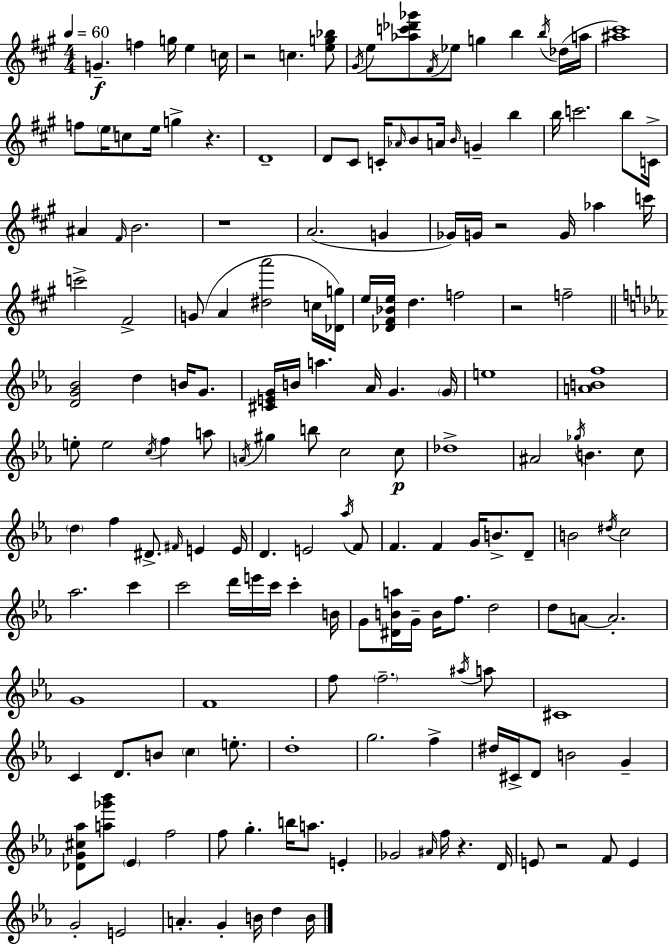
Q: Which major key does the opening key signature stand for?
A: A major